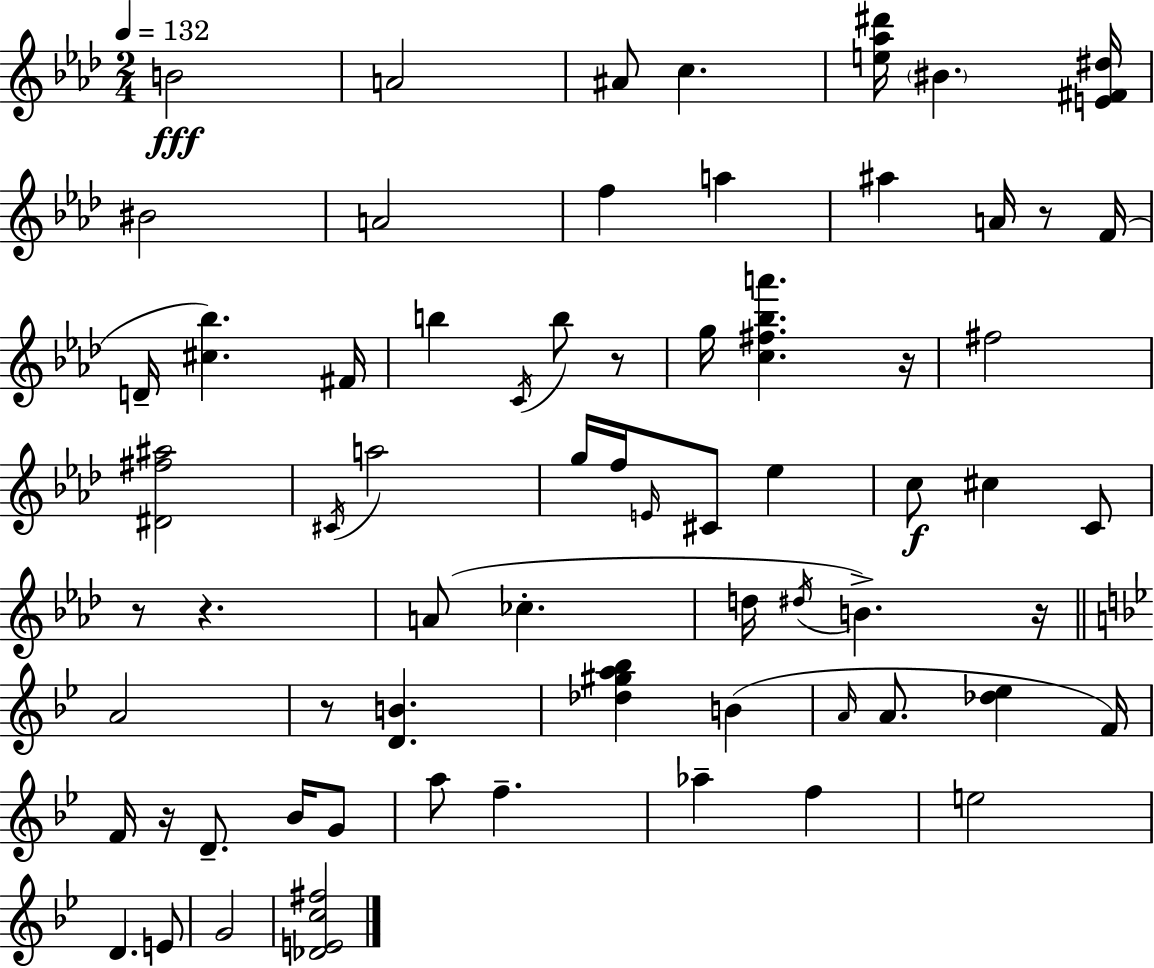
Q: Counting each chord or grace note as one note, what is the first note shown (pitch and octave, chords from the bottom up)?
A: B4